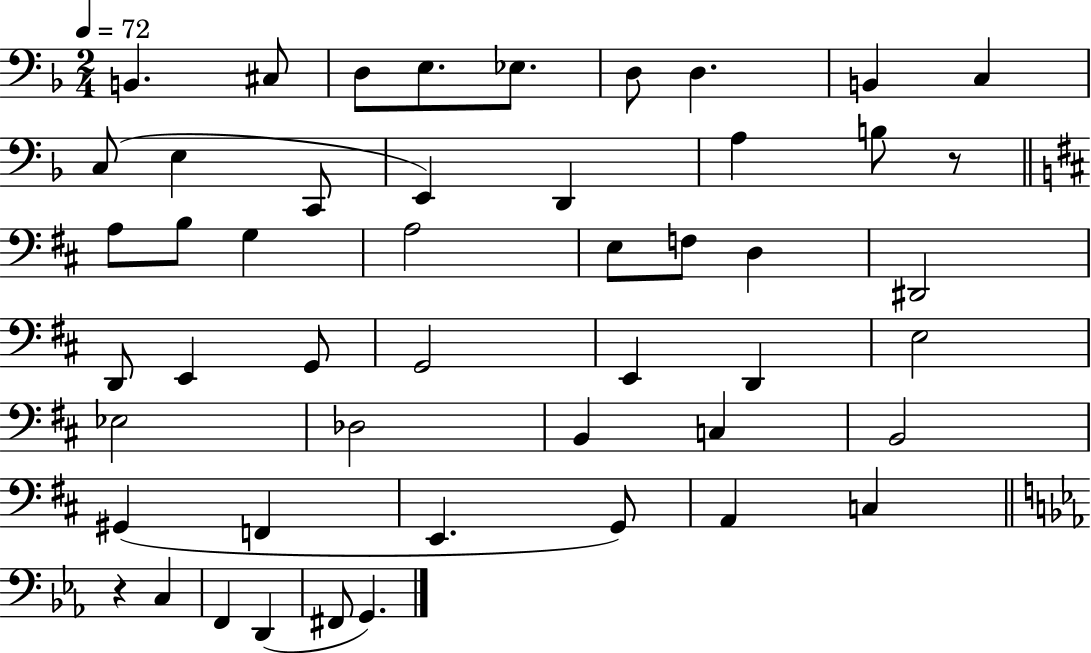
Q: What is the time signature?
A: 2/4